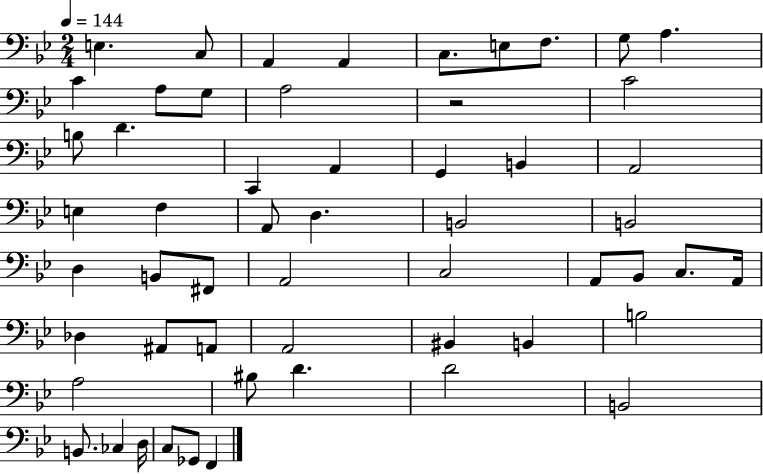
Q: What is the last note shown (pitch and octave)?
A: F2